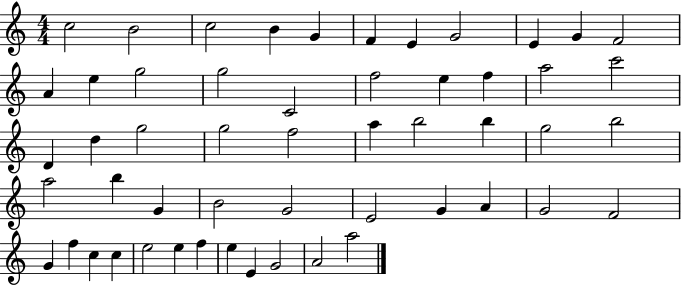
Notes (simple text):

C5/h B4/h C5/h B4/q G4/q F4/q E4/q G4/h E4/q G4/q F4/h A4/q E5/q G5/h G5/h C4/h F5/h E5/q F5/q A5/h C6/h D4/q D5/q G5/h G5/h F5/h A5/q B5/h B5/q G5/h B5/h A5/h B5/q G4/q B4/h G4/h E4/h G4/q A4/q G4/h F4/h G4/q F5/q C5/q C5/q E5/h E5/q F5/q E5/q E4/q G4/h A4/h A5/h